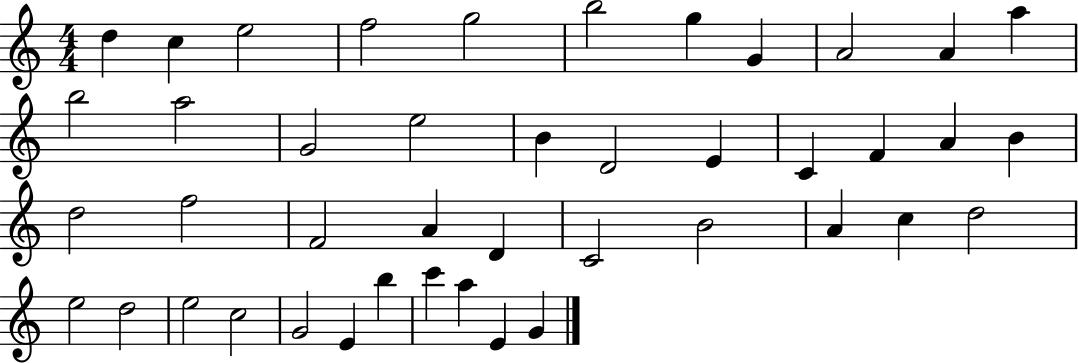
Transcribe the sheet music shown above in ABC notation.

X:1
T:
M:4/4
L:1/8
K:C
d2 c2 e4 | f4 g4 | b4 g2 G2 | A4 A2 a2 |
b4 a4 | G4 e4 | B2 D4 E2 | C2 F2 A2 B2 |
d4 f4 | F4 A2 D2 | C4 B4 | A2 c2 d4 |
e4 d4 | e4 c4 | G4 E2 b2 | c'2 a2 E2 G2 |]